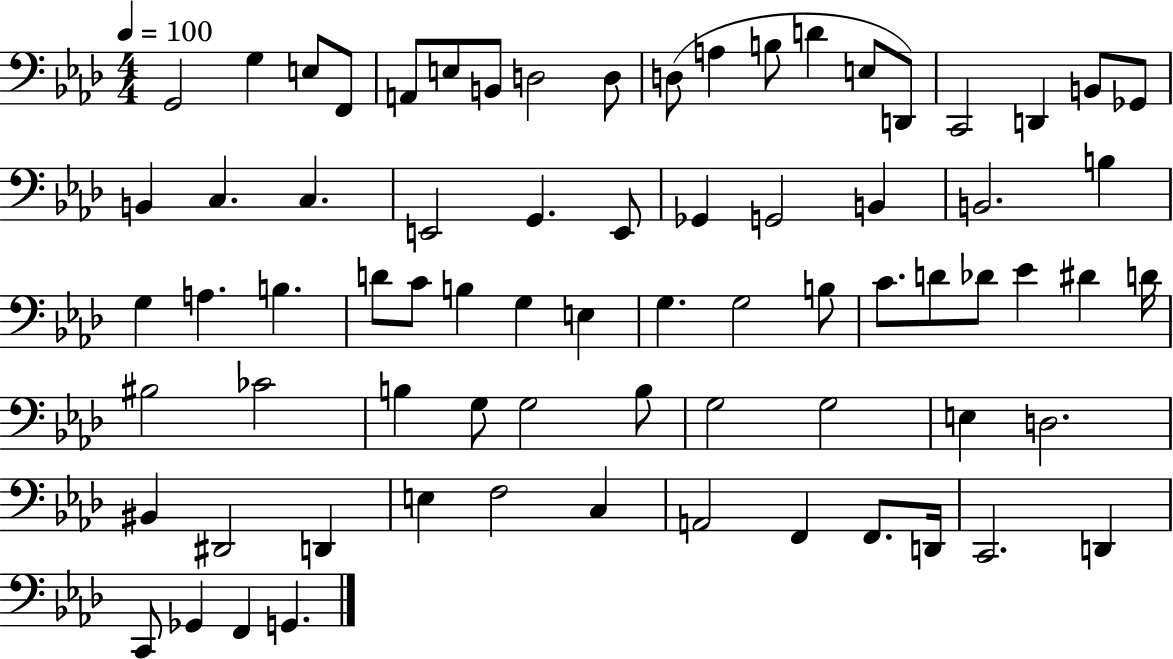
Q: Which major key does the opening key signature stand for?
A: Ab major